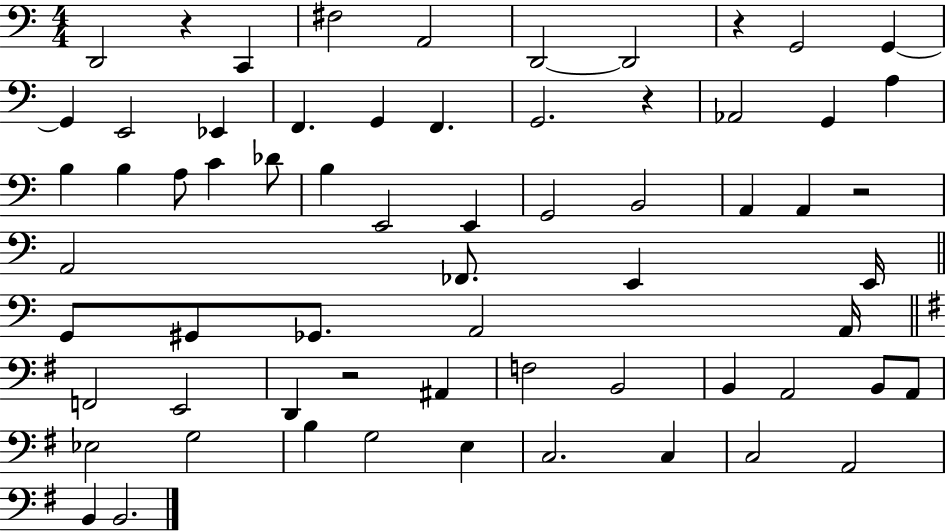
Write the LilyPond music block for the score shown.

{
  \clef bass
  \numericTimeSignature
  \time 4/4
  \key c \major
  d,2 r4 c,4 | fis2 a,2 | d,2~ d,2 | r4 g,2 g,4~ | \break g,4 e,2 ees,4 | f,4. g,4 f,4. | g,2. r4 | aes,2 g,4 a4 | \break b4 b4 a8 c'4 des'8 | b4 e,2 e,4 | g,2 b,2 | a,4 a,4 r2 | \break a,2 fes,8. e,4 e,16 | \bar "||" \break \key a \minor g,8 gis,8 ges,8. a,2 a,16 | \bar "||" \break \key e \minor f,2 e,2 | d,4 r2 ais,4 | f2 b,2 | b,4 a,2 b,8 a,8 | \break ees2 g2 | b4 g2 e4 | c2. c4 | c2 a,2 | \break b,4 b,2. | \bar "|."
}